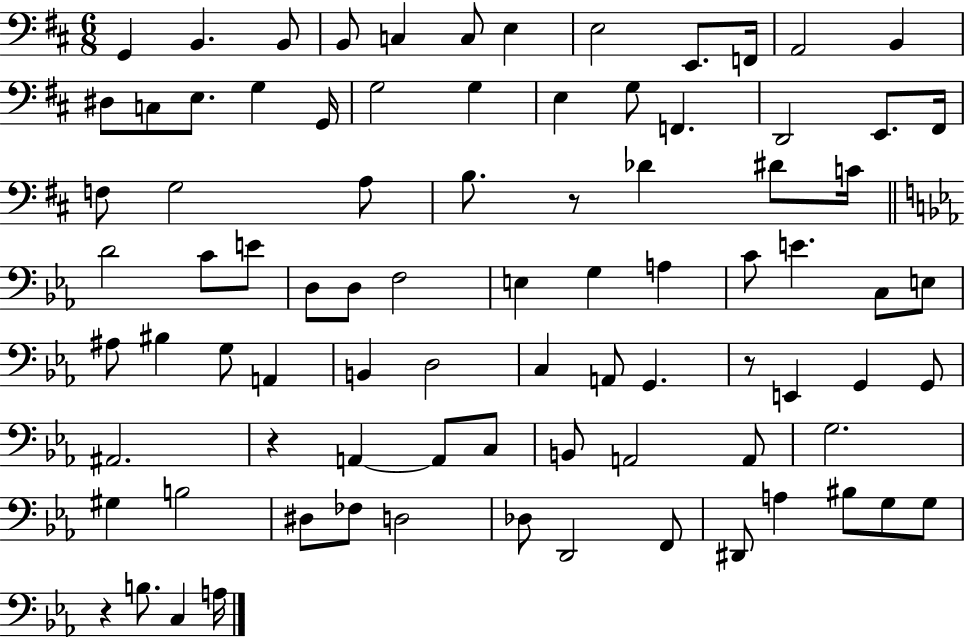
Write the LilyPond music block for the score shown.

{
  \clef bass
  \numericTimeSignature
  \time 6/8
  \key d \major
  g,4 b,4. b,8 | b,8 c4 c8 e4 | e2 e,8. f,16 | a,2 b,4 | \break dis8 c8 e8. g4 g,16 | g2 g4 | e4 g8 f,4. | d,2 e,8. fis,16 | \break f8 g2 a8 | b8. r8 des'4 dis'8 c'16 | \bar "||" \break \key ees \major d'2 c'8 e'8 | d8 d8 f2 | e4 g4 a4 | c'8 e'4. c8 e8 | \break ais8 bis4 g8 a,4 | b,4 d2 | c4 a,8 g,4. | r8 e,4 g,4 g,8 | \break ais,2. | r4 a,4~ a,8 c8 | b,8 a,2 a,8 | g2. | \break gis4 b2 | dis8 fes8 d2 | des8 d,2 f,8 | dis,8 a4 bis8 g8 g8 | \break r4 b8. c4 a16 | \bar "|."
}